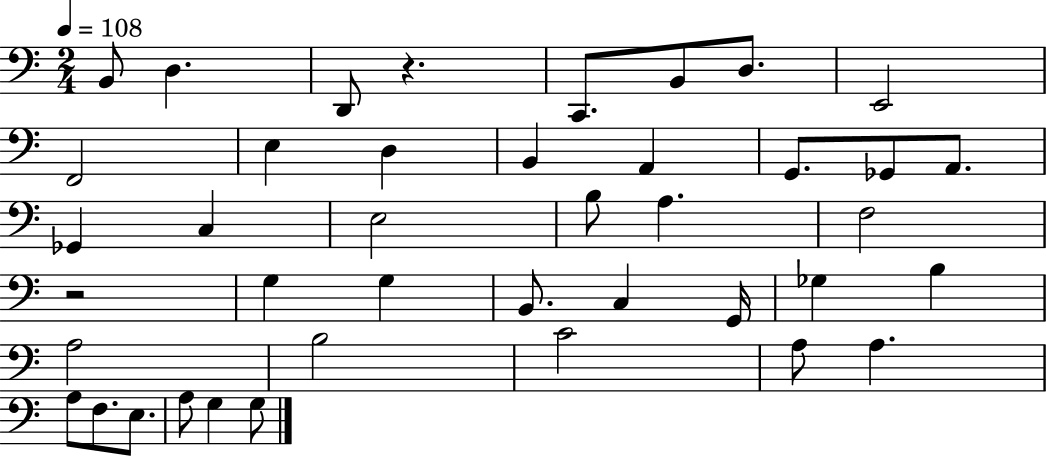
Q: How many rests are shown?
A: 2